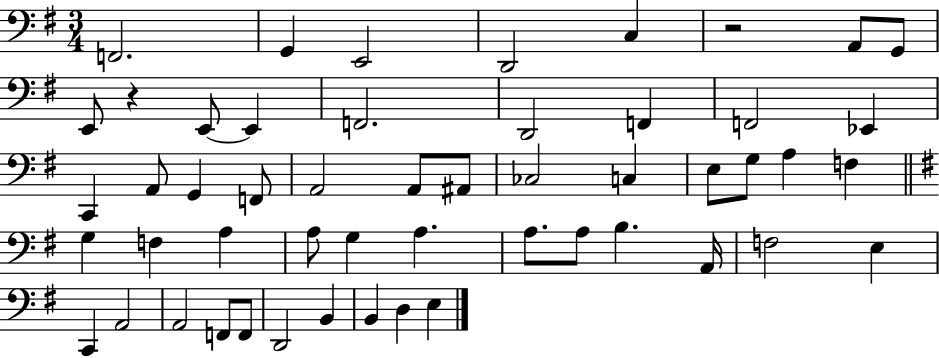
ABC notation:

X:1
T:
M:3/4
L:1/8
K:G clef=bass
=F,,6 | G,,2 E,,4 | D,,4 C,2 | z4 A,, G,, |
E,, z2 E,,- E,,2 | =F,,6 | D,,4 =F,,2 | =F,,4 _E,,2 |
C,,2 A,, G,,2 =F,, | A,,4 A,, ^A,, | _C,4 =C,2 | E, G, A,2 =F,2 ||
K:Em clef=bass
G,2 =F,2 A,2 | A, G,2 A,3 | A,3/2 A, B,3 A,,/2 | =F,4 E,2 |
C,,2 A,,4 | A,,4 =F,, =F,, | D,,4 B,,2 | B,,2 D,2 E,2 |]